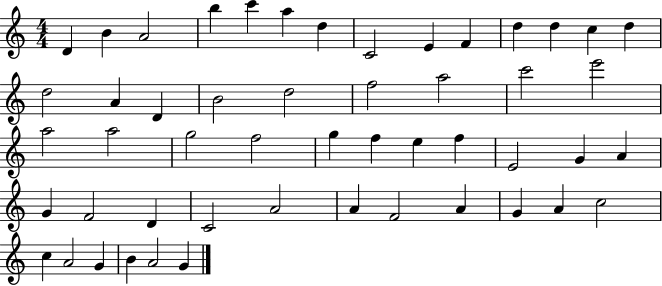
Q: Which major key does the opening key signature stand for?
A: C major